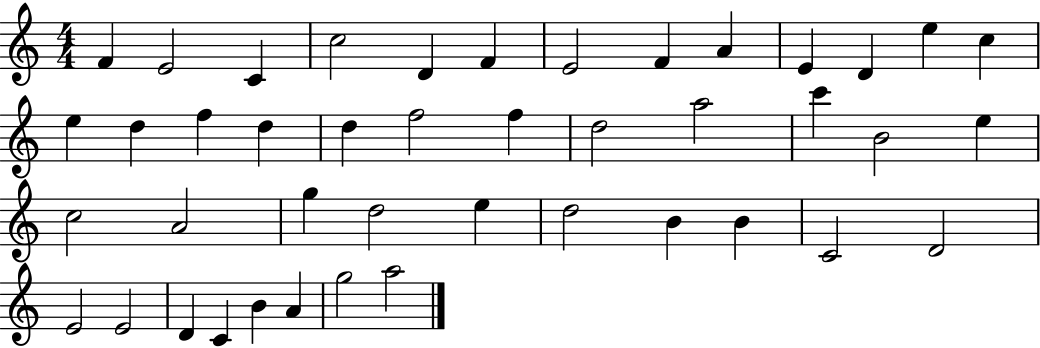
F4/q E4/h C4/q C5/h D4/q F4/q E4/h F4/q A4/q E4/q D4/q E5/q C5/q E5/q D5/q F5/q D5/q D5/q F5/h F5/q D5/h A5/h C6/q B4/h E5/q C5/h A4/h G5/q D5/h E5/q D5/h B4/q B4/q C4/h D4/h E4/h E4/h D4/q C4/q B4/q A4/q G5/h A5/h